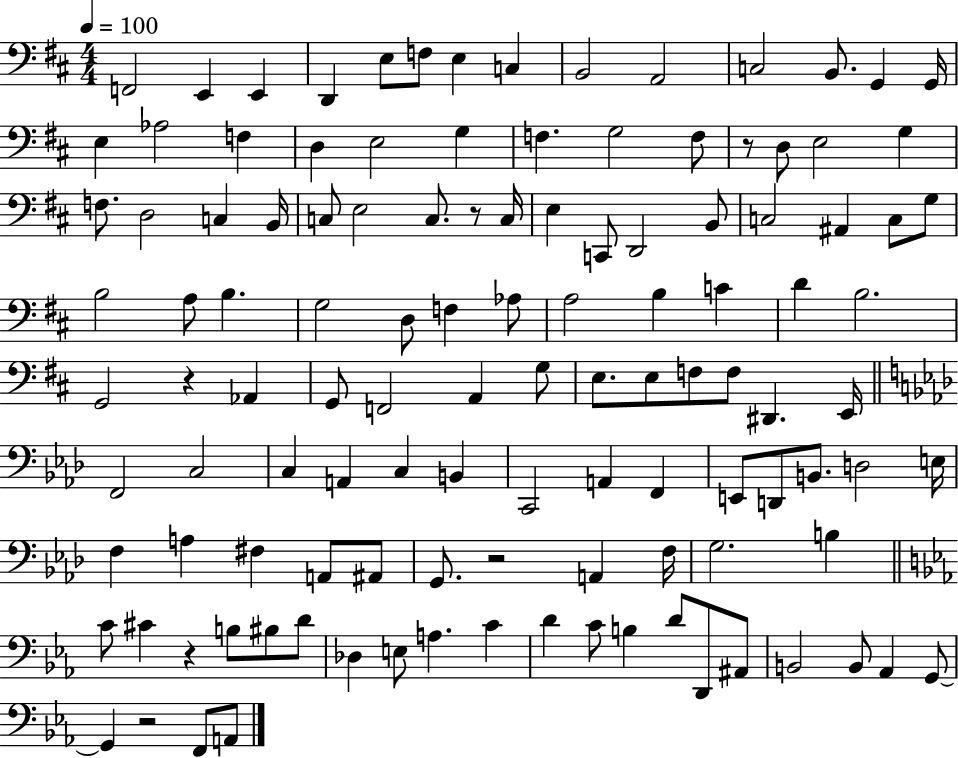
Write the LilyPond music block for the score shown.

{
  \clef bass
  \numericTimeSignature
  \time 4/4
  \key d \major
  \tempo 4 = 100
  f,2 e,4 e,4 | d,4 e8 f8 e4 c4 | b,2 a,2 | c2 b,8. g,4 g,16 | \break e4 aes2 f4 | d4 e2 g4 | f4. g2 f8 | r8 d8 e2 g4 | \break f8. d2 c4 b,16 | c8 e2 c8. r8 c16 | e4 c,8 d,2 b,8 | c2 ais,4 c8 g8 | \break b2 a8 b4. | g2 d8 f4 aes8 | a2 b4 c'4 | d'4 b2. | \break g,2 r4 aes,4 | g,8 f,2 a,4 g8 | e8. e8 f8 f8 dis,4. e,16 | \bar "||" \break \key f \minor f,2 c2 | c4 a,4 c4 b,4 | c,2 a,4 f,4 | e,8 d,8 b,8. d2 e16 | \break f4 a4 fis4 a,8 ais,8 | g,8. r2 a,4 f16 | g2. b4 | \bar "||" \break \key c \minor c'8 cis'4 r4 b8 bis8 d'8 | des4 e8 a4. c'4 | d'4 c'8 b4 d'8 d,8 ais,8 | b,2 b,8 aes,4 g,8~ | \break g,4 r2 f,8 a,8 | \bar "|."
}